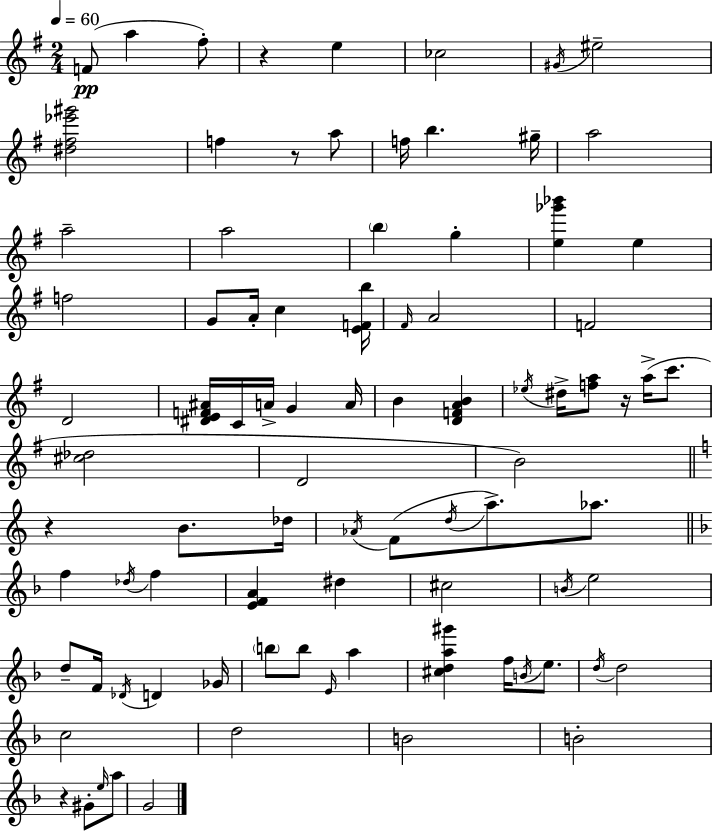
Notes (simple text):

F4/e A5/q F#5/e R/q E5/q Cb5/h {G#4/s} E#5/h [D#5,F#5,Eb6,G#6]/h F5/q R/e A5/e F5/s B5/q. G#5/s A5/h A5/h A5/h B5/q G5/q [E5,Gb6,Bb6]/q E5/q F5/h G4/e A4/s C5/q [E4,F4,B5]/s {F#4/s} A4/h F4/h D4/h [D#4,E4,F4,A#4]/s C4/s A4/s G4/q A4/s B4/q [D4,F4,A4,B4]/q {Eb5/s} D#5/s [F5,A5]/e R/s A5/s C6/e. [C#5,Db5]/h D4/h B4/h R/q B4/e. Db5/s {Ab4/s} F4/e {D5/s} A5/e. Ab5/e. F5/q {Db5/s} F5/q [E4,F4,A4]/q D#5/q C#5/h {B4/s} E5/h D5/e F4/s {Db4/s} D4/q Gb4/s B5/e B5/e {E4/s} A5/q [C#5,D5,A5,G#6]/q F5/s {B4/s} E5/e. {D5/s} D5/h C5/h D5/h B4/h B4/h R/q G#4/e {E5/s} A5/e G4/h